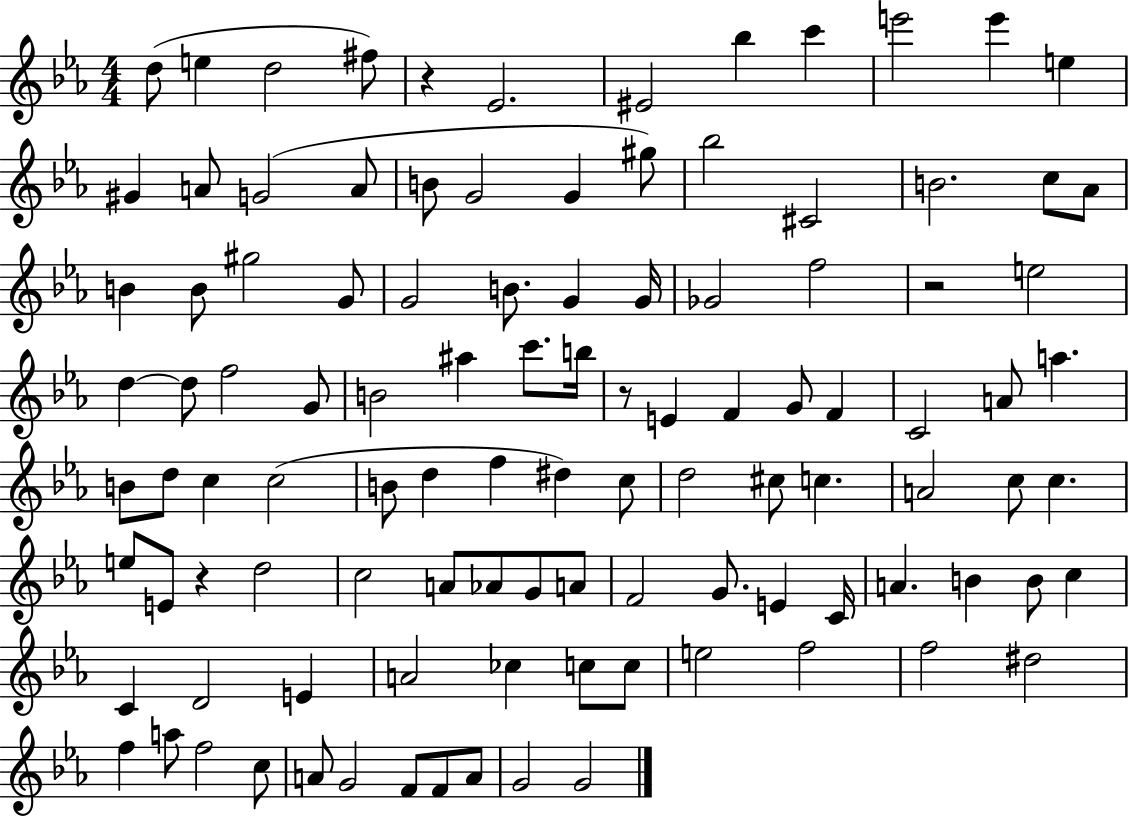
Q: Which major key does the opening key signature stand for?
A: Eb major